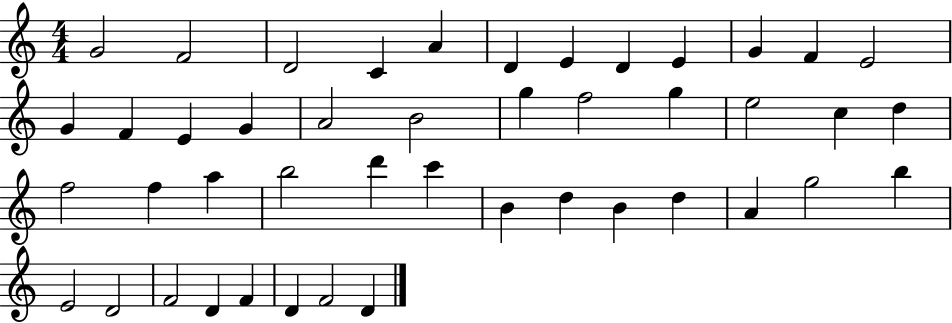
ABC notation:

X:1
T:
M:4/4
L:1/8
K:C
G4 F4 | D4 C2 A2 | D2 E2 D2 E2 | G2 F2 E4 |
G2 F2 E2 G2 | A4 B4 | g2 f4 g2 | e4 c2 d2 |
f4 f2 a2 | b4 d'2 c'2 | B2 d2 B2 d2 | A2 g4 b2 |
E4 D4 | F4 D2 F2 | D2 F4 D2 |]